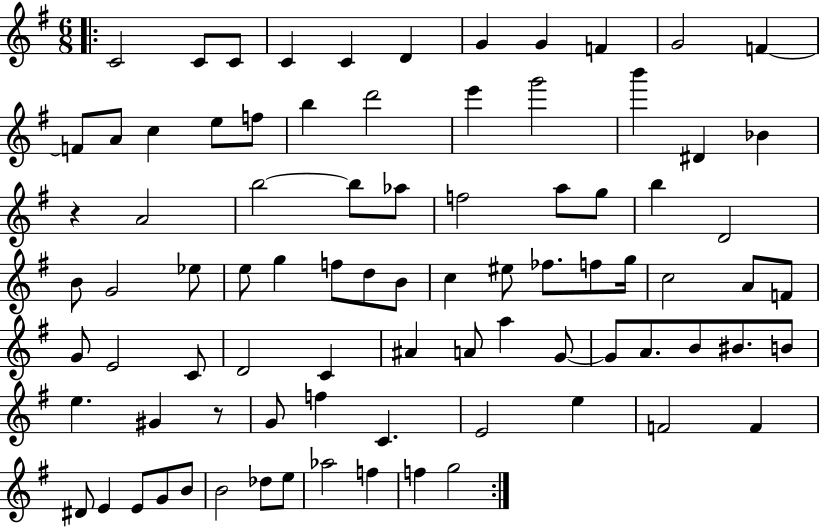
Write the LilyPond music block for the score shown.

{
  \clef treble
  \numericTimeSignature
  \time 6/8
  \key g \major
  \repeat volta 2 { \bar ".|:" c'2 c'8 c'8 | c'4 c'4 d'4 | g'4 g'4 f'4 | g'2 f'4~ | \break f'8 a'8 c''4 e''8 f''8 | b''4 d'''2 | e'''4 g'''2 | b'''4 dis'4 bes'4 | \break r4 a'2 | b''2~ b''8 aes''8 | f''2 a''8 g''8 | b''4 d'2 | \break b'8 g'2 ees''8 | e''8 g''4 f''8 d''8 b'8 | c''4 eis''8 fes''8. f''8 g''16 | c''2 a'8 f'8 | \break g'8 e'2 c'8 | d'2 c'4 | ais'4 a'8 a''4 g'8~ | g'8 a'8. b'8 bis'8. b'8 | \break e''4. gis'4 r8 | g'8 f''4 c'4. | e'2 e''4 | f'2 f'4 | \break dis'8 e'4 e'8 g'8 b'8 | b'2 des''8 e''8 | aes''2 f''4 | f''4 g''2 | \break }
}